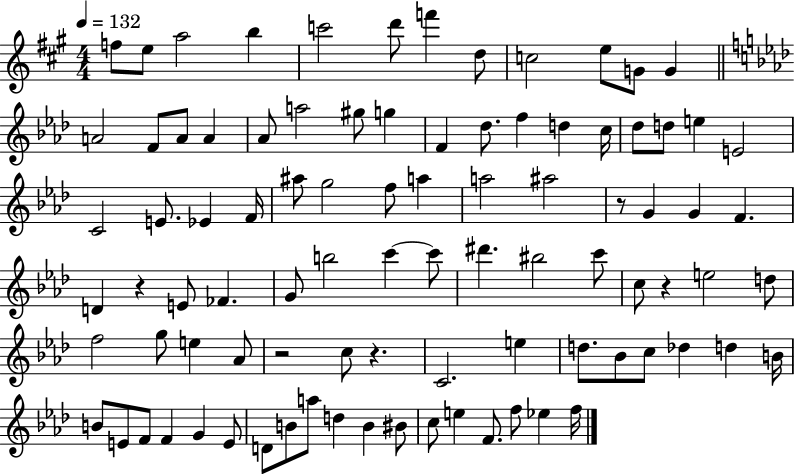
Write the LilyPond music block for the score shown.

{
  \clef treble
  \numericTimeSignature
  \time 4/4
  \key a \major
  \tempo 4 = 132
  f''8 e''8 a''2 b''4 | c'''2 d'''8 f'''4 d''8 | c''2 e''8 g'8 g'4 | \bar "||" \break \key f \minor a'2 f'8 a'8 a'4 | aes'8 a''2 gis''8 g''4 | f'4 des''8. f''4 d''4 c''16 | des''8 d''8 e''4 e'2 | \break c'2 e'8. ees'4 f'16 | ais''8 g''2 f''8 a''4 | a''2 ais''2 | r8 g'4 g'4 f'4. | \break d'4 r4 e'8 fes'4. | g'8 b''2 c'''4~ c'''8 | dis'''4. bis''2 c'''8 | c''8 r4 e''2 d''8 | \break f''2 g''8 e''4 aes'8 | r2 c''8 r4. | c'2. e''4 | d''8. bes'8 c''8 des''4 d''4 b'16 | \break b'8 e'8 f'8 f'4 g'4 e'8 | d'8 b'8 a''8 d''4 b'4 bis'8 | c''8 e''4 f'8. f''8 ees''4 f''16 | \bar "|."
}